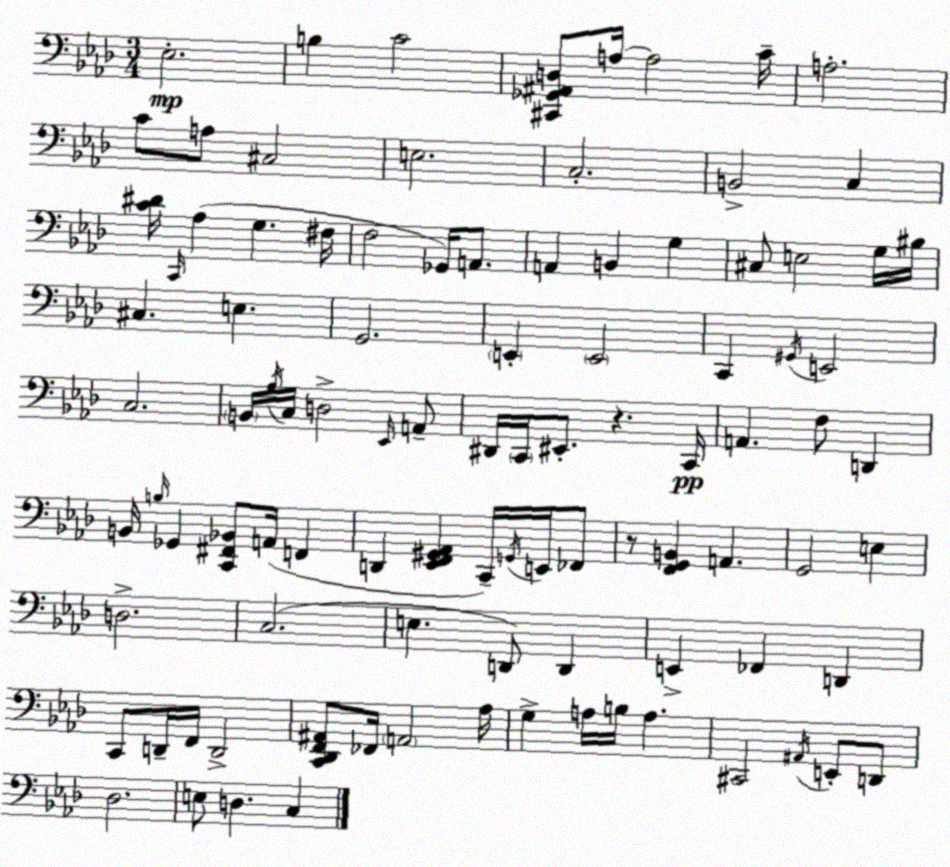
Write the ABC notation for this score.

X:1
T:
M:3/4
L:1/8
K:Fm clef=bass
!mp!.E,6 | =B,2 C4 | [^C,,_G,,^A,,=D,] =A,/2- =A,4 !tenuto!=C/2 | .=A,6 |
C =A, ^C,4 | =E,6 | .C,6 | !accent!=B,,4 C,2 |
[C^D]/2 {C,,/2} (A,2 G,3 ^F,/2 | F,4 _G,,/2) =A,,3/2 | =A,,2 =B,,2 G,2 | ^C, =E,4 G,/2 ^B,/2 |
^C,3 =E,3 | G,,6 | .=E,,2 =E,,4 | C,,2 {/^G,,/2} =E,,4 |
C,6 | =B,,/2 {/A,/2} C,/2 !accent!=D,4 {E,,/2} !tenuto!=A,, | ^D,,/2 C,,/2 .^E,,3/2 z3 !pp!C,,/2 | =A,,3 F, =D,,2 |
=B,,/2 {=B,/2} _G,,2 [C,,^F,,_B,,] (=A,,/2 =F,,2 | =D,,2 [E,,F,,^G,,A,,]2 !tenuto!C,,/2) {/=G,,/2} =E,,/2 _F,, | z [F,,G,,=B,,]2 =A,,3 | G,,4 =E,2 |
!accent!=D,6 | (C,6 | =E,3 =D,,) =D,,2 | !accent!=E,,2 _F,,2 =D,,2 |
C,, !tenuto!=D,,/2 F,,/2 !accent!=D,,4 | [C,,D,,F,,^A,,] _F,,/2 =A,,4 _A,/2 | !accent!G,2 =A,/2 =B,/2 =A,3 | ^C,,4 {/^A,,/2} .=E,, =D,, |
D,6 | =E, =D,3 C,2 |]